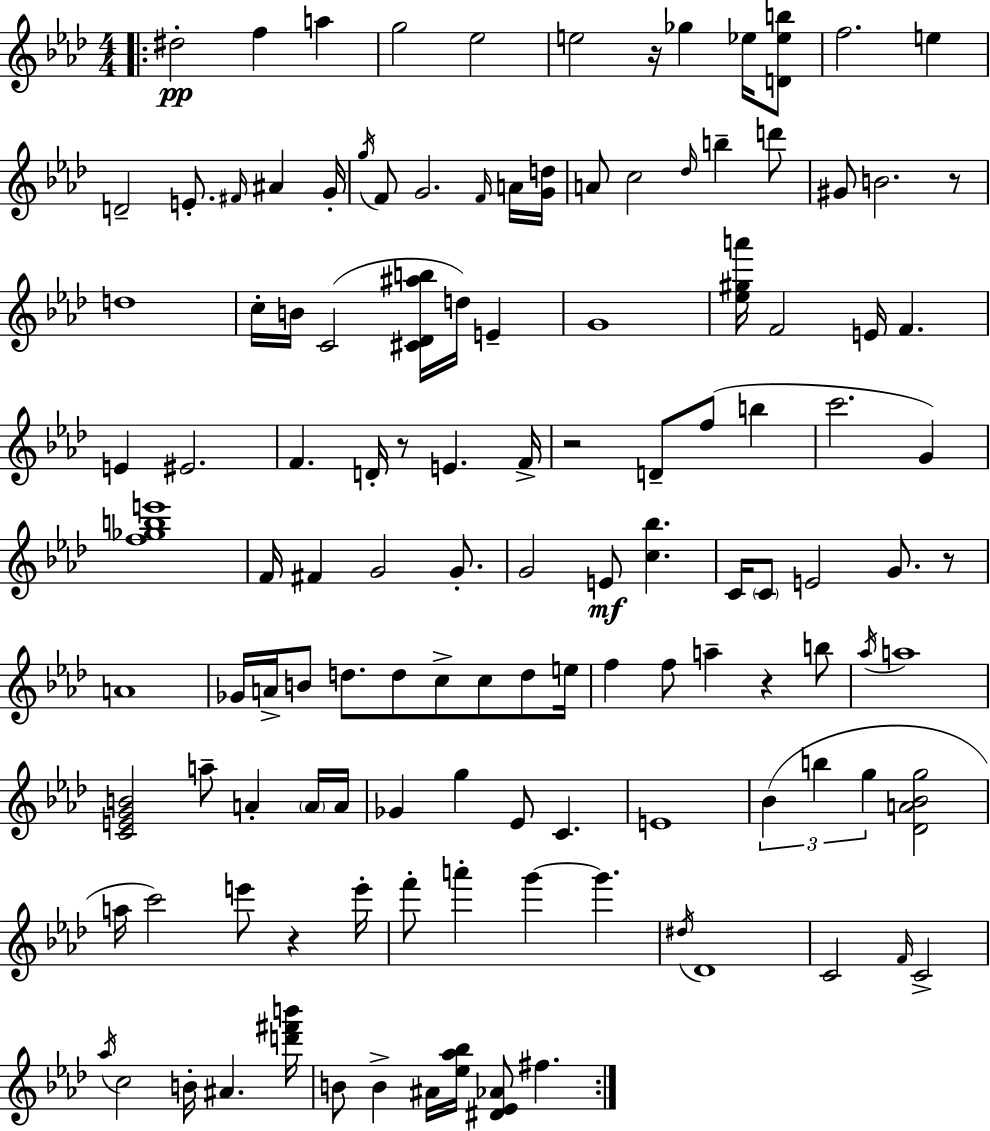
D#5/h F5/q A5/q G5/h Eb5/h E5/h R/s Gb5/q Eb5/s [D4,Eb5,B5]/e F5/h. E5/q D4/h E4/e. {F#4/s} A#4/q G4/s {G5/s} F4/e G4/h. {F4/s} A4/s [G4,D5]/s A4/e C5/h {Db5/s} B5/q D6/e G#4/e B4/h. R/e D5/w C5/s B4/s C4/h [C#4,Db4,A#5,B5]/s D5/s E4/q G4/w [Eb5,G#5,A6]/s F4/h E4/s F4/q. E4/q E#4/h. F4/q. D4/s R/e E4/q. F4/s R/h D4/e F5/e B5/q C6/h. G4/q [F5,Gb5,B5,E6]/w F4/s F#4/q G4/h G4/e. G4/h E4/e [C5,Bb5]/q. C4/s C4/e E4/h G4/e. R/e A4/w Gb4/s A4/s B4/e D5/e. D5/e C5/e C5/e D5/e E5/s F5/q F5/e A5/q R/q B5/e {Ab5/s} A5/w [C4,E4,G4,B4]/h A5/e A4/q A4/s A4/s Gb4/q G5/q Eb4/e C4/q. E4/w 3(Bb4/q B5/q G5/q) [Db4,A4,Bb4,G5]/h A5/s C6/h E6/e R/q E6/s F6/e A6/q G6/q G6/q. {D#5/s} Db4/w C4/h {F4/s} C4/h {Ab5/s} C5/h B4/s A#4/q. [D6,F#6,B6]/s B4/e B4/q A#4/s [Eb5,Ab5,Bb5]/s [D#4,Eb4,Ab4]/e F#5/q.